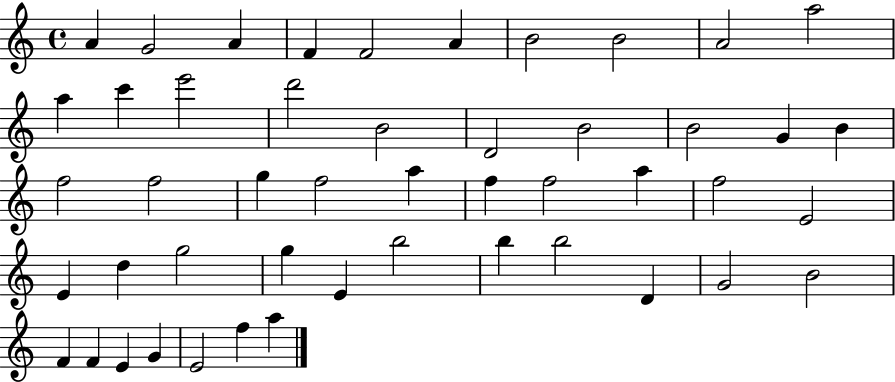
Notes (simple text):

A4/q G4/h A4/q F4/q F4/h A4/q B4/h B4/h A4/h A5/h A5/q C6/q E6/h D6/h B4/h D4/h B4/h B4/h G4/q B4/q F5/h F5/h G5/q F5/h A5/q F5/q F5/h A5/q F5/h E4/h E4/q D5/q G5/h G5/q E4/q B5/h B5/q B5/h D4/q G4/h B4/h F4/q F4/q E4/q G4/q E4/h F5/q A5/q